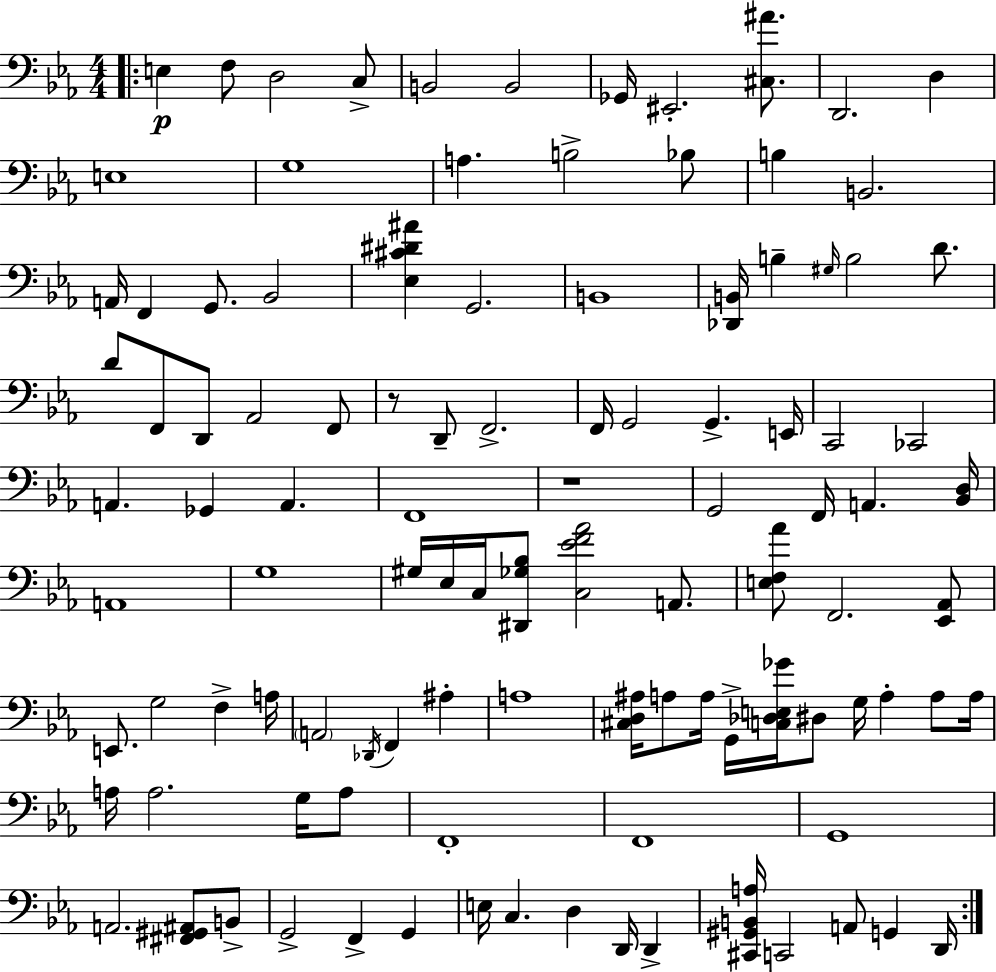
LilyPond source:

{
  \clef bass
  \numericTimeSignature
  \time 4/4
  \key ees \major
  \repeat volta 2 { \bar ".|:" e4\p f8 d2 c8-> | b,2 b,2 | ges,16 eis,2.-. <cis ais'>8. | d,2. d4 | \break e1 | g1 | a4. b2-> bes8 | b4 b,2. | \break a,16 f,4 g,8. bes,2 | <ees cis' dis' ais'>4 g,2. | b,1 | <des, b,>16 b4-- \grace { gis16 } b2 d'8. | \break d'8 f,8 d,8 aes,2 f,8 | r8 d,8-- f,2.-> | f,16 g,2 g,4.-> e,16 | c,2 ces,2 | \break a,4. ges,4 a,4. | f,1 | r1 | g,2 f,16 a,4. <bes, d>16 | \break a,1 | g1 | gis16 ees16 c16 <dis, ges bes>8 <c ees' f' aes'>2 a,8. | <e f aes'>8 f,2. <ees, aes,>8 | \break e,8. g2 f4-> a16 | \parenthesize a,2 \acciaccatura { des,16 } f,4 ais4-. | a1 | <cis d ais>16 a8 a16 g,16-> <c des e ges'>16 dis8 g16 a4-. a8 a16 | \break a16 a2. g16 a8 | f,1-. | f,1 | g,1 | \break a,2. <fis, gis, ais,>8 b,8-> | g,2-> f,4-> g,4 | e16 c4. d4 d,16 d,4-> | <cis, gis, b, a>16 c,2 a,8 g,4 d,16 | \break }
}